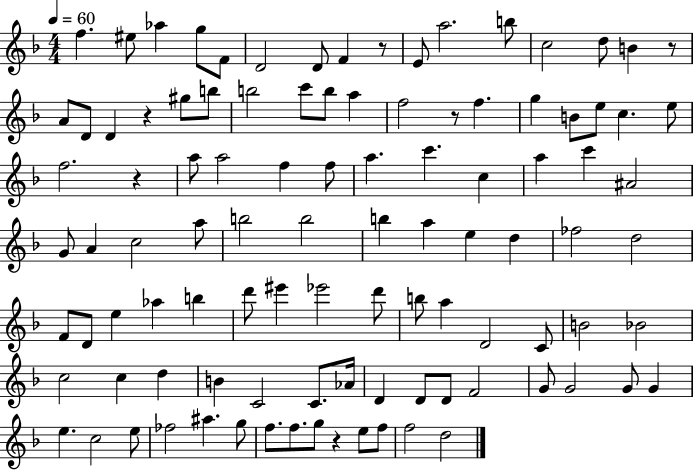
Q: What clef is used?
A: treble